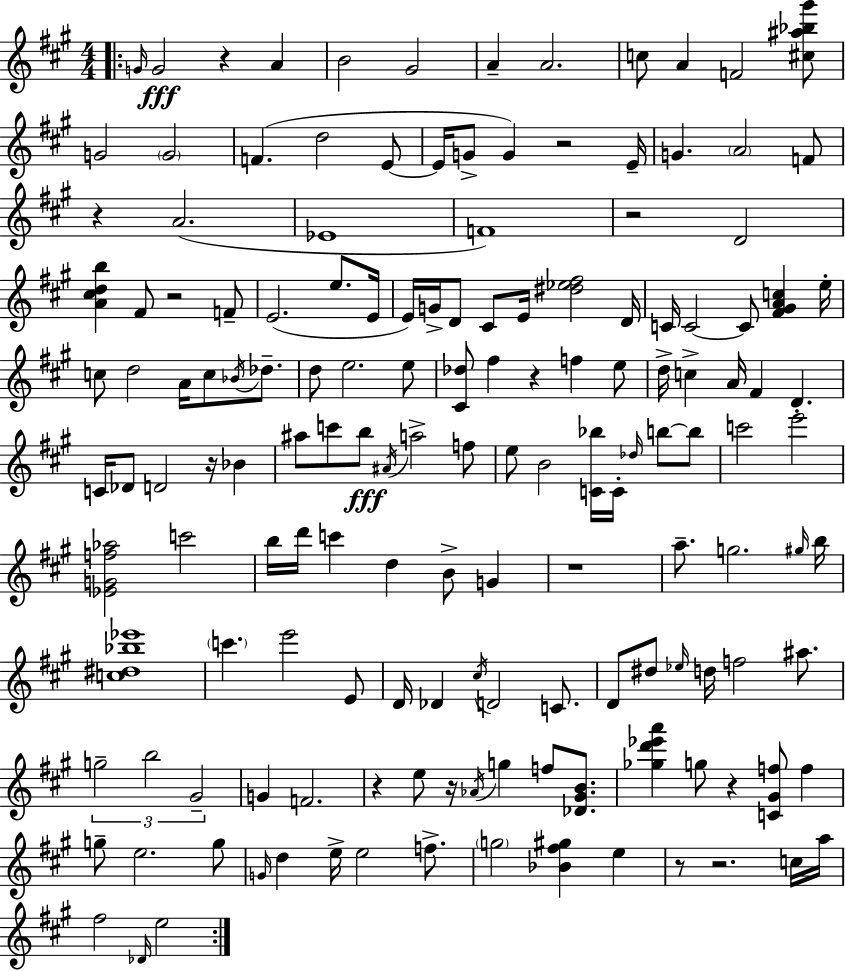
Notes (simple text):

{G4/s} G4/h R/q A4/q B4/h G#4/h A4/q A4/h. C5/e A4/q F4/h [C#5,A#5,Bb5,G#6]/e G4/h G4/h F4/q. D5/h E4/e E4/s G4/e G4/q R/h E4/s G4/q. A4/h F4/e R/q A4/h. Eb4/w F4/w R/h D4/h [A4,C#5,D5,B5]/q F#4/e R/h F4/e E4/h. E5/e. E4/s E4/s G4/s D4/e C#4/e E4/s [D#5,Eb5,F#5]/h D4/s C4/s C4/h C4/e [F#4,G#4,A4,C5]/q E5/s C5/e D5/h A4/s C5/e {Bb4/s} Db5/e. D5/e E5/h. E5/e [C#4,Db5]/e F#5/q R/q F5/q E5/e D5/s C5/q A4/s F#4/q D4/q. C4/s Db4/e D4/h R/s Bb4/q A#5/e C6/e B5/e {A#4/s} A5/h F5/e E5/e B4/h [C4,Bb5]/s C4/s {Db5/s} B5/e B5/e C6/h E6/h [Eb4,G4,F5,Ab5]/h C6/h B5/s D6/s C6/q D5/q B4/e G4/q R/w A5/e. G5/h. {G#5/s} B5/s [C5,D#5,Bb5,Eb6]/w C6/q. E6/h E4/e D4/s Db4/q {C#5/s} D4/h C4/e. D4/e D#5/e {Eb5/s} D5/s F5/h A#5/e. 3(G5/h B5/h G#4/h) G4/q F4/h. R/q E5/e R/s {Ab4/s} G5/q F5/e [Db4,G#4,B4]/e. [Gb5,D6,Eb6,A6]/q G5/e R/q [C4,G#4,F5]/e F5/q G5/e E5/h. G5/e {G4/s} D5/q E5/s E5/h F5/e. G5/h [Bb4,F#5,G#5]/q E5/q R/e R/h. C5/s A5/s F#5/h {Db4/s} E5/h